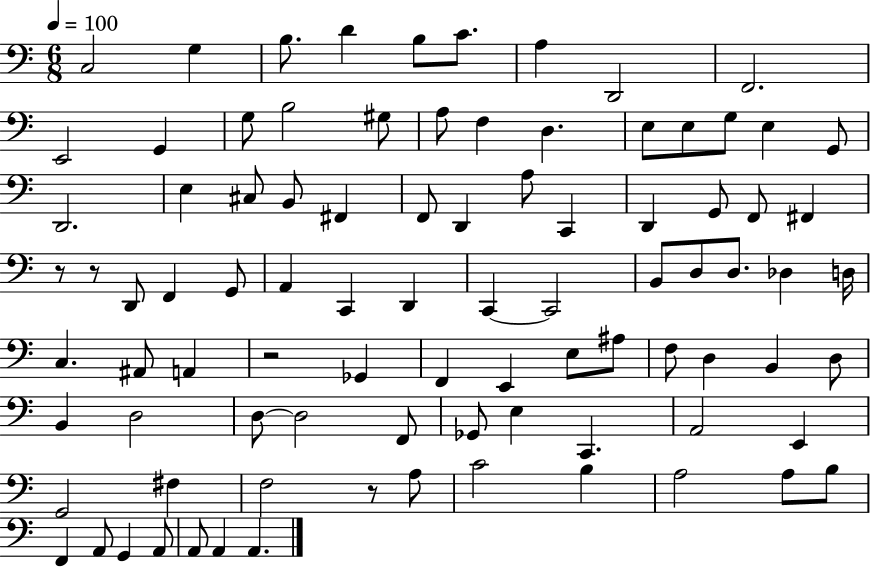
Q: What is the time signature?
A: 6/8